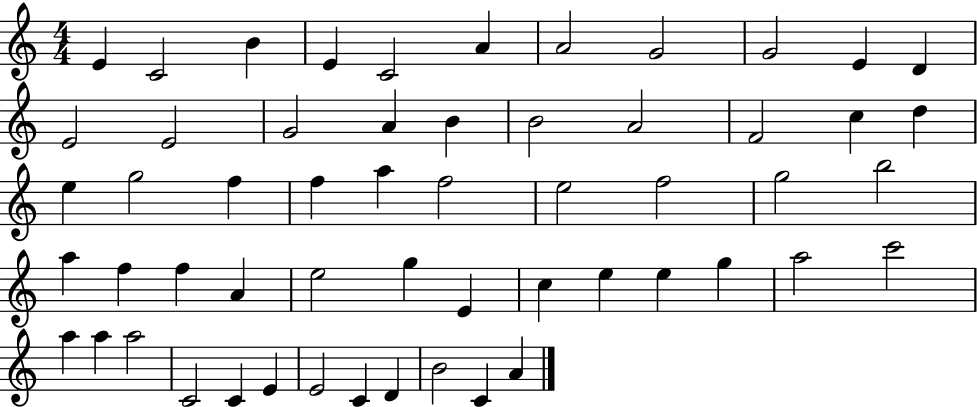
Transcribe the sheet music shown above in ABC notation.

X:1
T:
M:4/4
L:1/8
K:C
E2 C4 B2 | E2 C4 A2 | A4 G4 | G4 E2 D2 |
E4 E4 | G4 A2 B2 | B4 A4 | F4 c2 d2 |
e2 g4 f2 | f2 a2 f4 | e4 f4 | g4 b4 |
a2 f2 f2 A2 | e4 g2 E2 | c2 e2 e2 g2 | a4 c'4 |
a2 a2 a4 | C4 C2 E2 | E4 C2 D2 | B4 C2 A2 |]